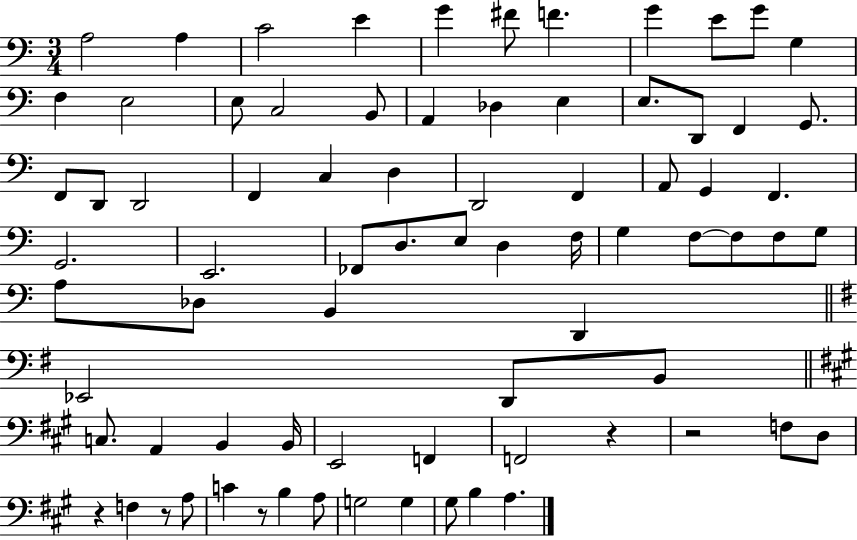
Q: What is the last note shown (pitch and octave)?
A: A3